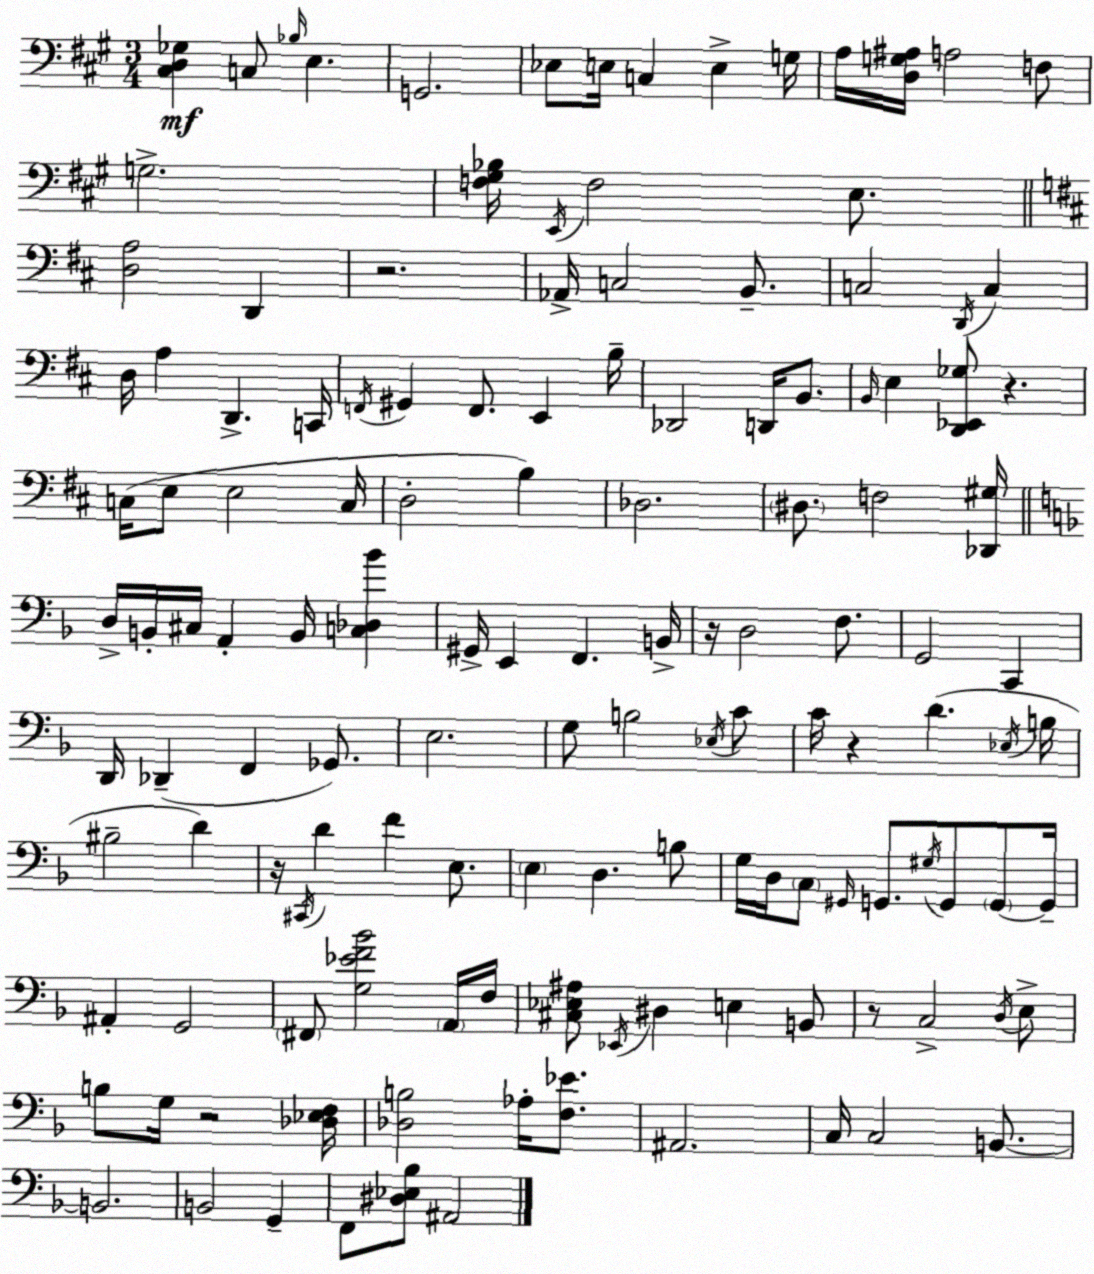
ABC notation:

X:1
T:
M:3/4
L:1/8
K:A clef=bass
!mf![C,D,_G,]2 =C, {_B,/2} E,3 | =G,,6 | _E, =E,/2 =C,2 !accent!=E,2 =G,/2 | A,/2 [D,=G,^A,]/2 =A,4 =F, |
!accent!=G,6 | [=F,G,_B,]/2 {/E,,/2} =F,4 E,3/2 ||
K:Bm clef=bass
[D,A,]4 D,,2 | z6 | !accent!_A,,/2 =C,4 !tenuto!B,,3/2 | =C,4 {/D,,/2} =C,2 |
D,/2 A,2 !accent!D,,3 =C,,/2 | {/=F,,/2} ^G,,2 =F,,3/2 E,,2 !tenuto!B,/2 | _D,,4 =D,,/2 B,,3/2 | {B,,/2} E,2 [D,,_E,,_G,] z3 |
(=C,/2 E, E,4 =C,/2 | .D,4 B,2) | _D,6 | ^D,3/2 =F,4 [_D,,^G,]/2 ||
K:F clef=bass
!accent!D,/2 .=B,,/2 ^C,/2 .A,,2 =B,,/2 [=C,_D,_B]2 | !accent!^G,,/2 E,,2 F,,3 !accent!=B,,/2 | z/2 D,4 F,3/2 | G,,4 C,,2 |
D,,/2 (!tenuto!_D,,2 F,,2 _G,,3/2) | E,6 | G, =B,4 {/_E,/2} C | C/2 z2 (D3 {/_E,/2} =B,/2 |
!tenuto!^B,4 D2) | z/2 {/^C,,/2} D2 F2 E,3/2 | E,2 D,3 =B, | G,/2 D,/2 C, {^G,,/2} =G,,3/2 {/^G,/2} =G,, =G,,- !tenuto!=G,,/2 |
.^A,,2 G,,4 | ^F,, [G,_E=FB]4 A,,/2 =F,/2 | [^C,_E,^A,] {/_E,,/2} ^D,2 =E,2 =B,, | z !accent!C,4 {/D,/2} !accent!E, |
=B, G,/2 z4 [_D,_E,F,]/2 | [_D,=B,]4 ._A,/2 [F,_E]3/2 | ^A,,6 | C,/2 C,4 =B,,3/2- |
=B,,6 | =B,,4 !tenuto!G,,2 | F,, [^D,_E,B,] ^A,,4 |]